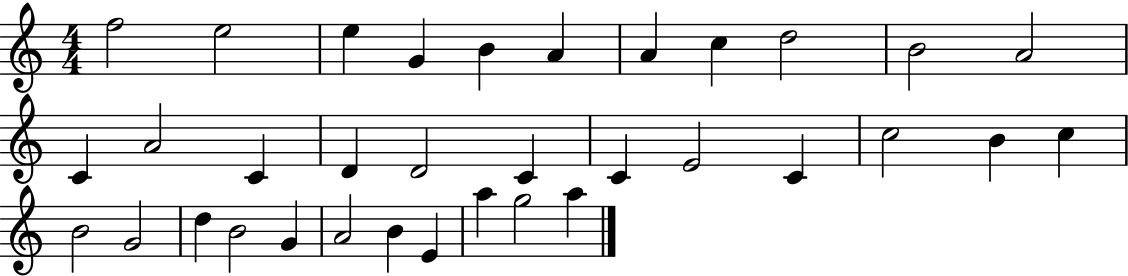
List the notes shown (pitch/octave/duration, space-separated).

F5/h E5/h E5/q G4/q B4/q A4/q A4/q C5/q D5/h B4/h A4/h C4/q A4/h C4/q D4/q D4/h C4/q C4/q E4/h C4/q C5/h B4/q C5/q B4/h G4/h D5/q B4/h G4/q A4/h B4/q E4/q A5/q G5/h A5/q